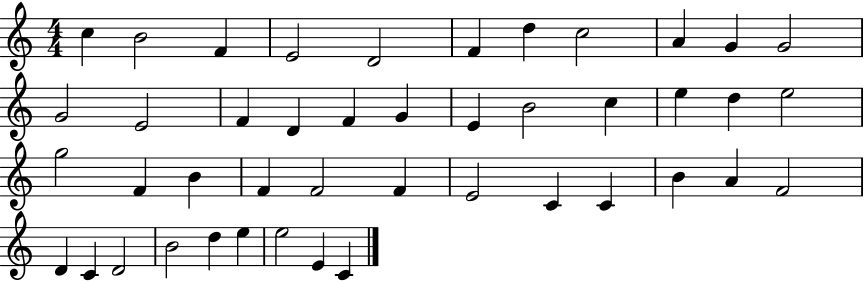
X:1
T:
M:4/4
L:1/8
K:C
c2 B4 F2 | E4 D4 | F2 d2 c4 | A2 G2 G4 |
G4 E4 | F2 D2 F2 G2 | E2 B4 c2 | e2 d2 e4 |
g4 F2 B2 | F2 F4 F2 | E4 C2 C2 | B2 A2 F4 |
D2 C2 D4 | B4 d2 e2 | e4 E2 C2 |]